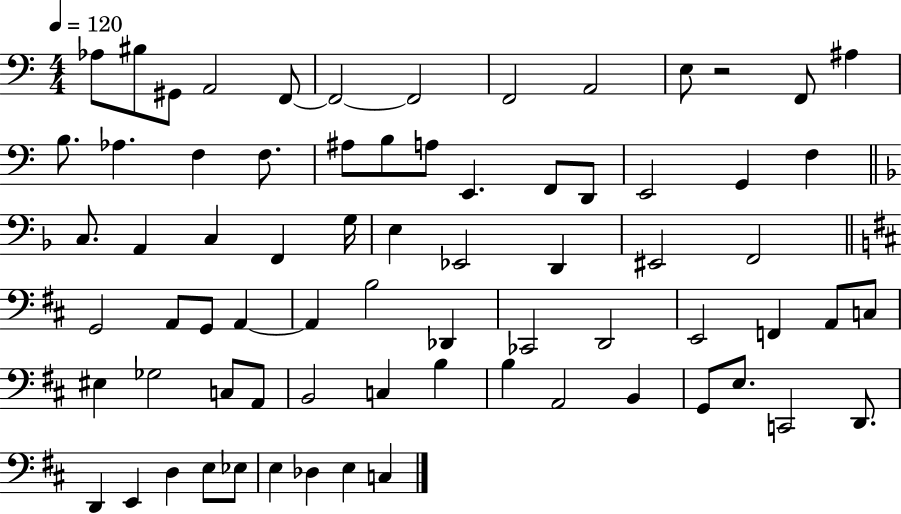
X:1
T:
M:4/4
L:1/8
Q:1/4=120
K:C clef=bass
_A, ^B, ^G,, =A,,4 F,,- | F,,4- F,,4 | F,,4 A,,4 | E, z4 F,, ^A,2 |
B,3/2 _A,3 F,2 F,3/2 | ^A, B, =A, E,,3 F,, D,, | E,,4 G,,2 F,2 ||
K:F clef=bass
C,3/2 A,,2 C,2 F,,2 G,/2 | E,2 _E,,4 D,,2 | ^E,,4 F,,4 ||
K:Bm clef=bass
G,,4 A,, G,, A,,2- | A,,2 B,4 _D,,2 | _C,,4 D,,4 | E,,4 =F,,2 A,, =C, |
^E,2 _G,4 =C, A,, | B,,4 =C,2 B,2 | B,2 A,,4 B,,2 | G,, E,3/2 =C,,4 D,,3/2 |
D,,2 E,,2 D,2 E, _E, | E,2 _D,2 E,2 =C,2 |]